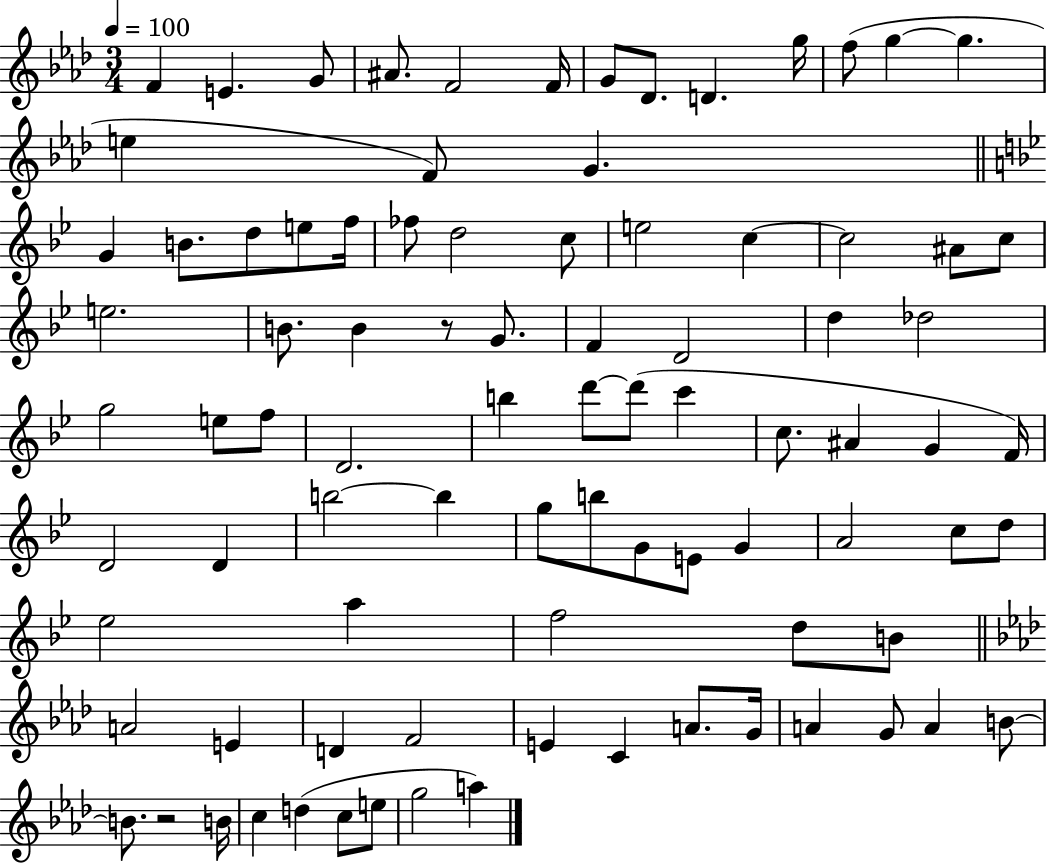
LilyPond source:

{
  \clef treble
  \numericTimeSignature
  \time 3/4
  \key aes \major
  \tempo 4 = 100
  f'4 e'4. g'8 | ais'8. f'2 f'16 | g'8 des'8. d'4. g''16 | f''8( g''4~ g''4. | \break e''4 f'8) g'4. | \bar "||" \break \key bes \major g'4 b'8. d''8 e''8 f''16 | fes''8 d''2 c''8 | e''2 c''4~ | c''2 ais'8 c''8 | \break e''2. | b'8. b'4 r8 g'8. | f'4 d'2 | d''4 des''2 | \break g''2 e''8 f''8 | d'2. | b''4 d'''8~ d'''8( c'''4 | c''8. ais'4 g'4 f'16) | \break d'2 d'4 | b''2~ b''4 | g''8 b''8 g'8 e'8 g'4 | a'2 c''8 d''8 | \break ees''2 a''4 | f''2 d''8 b'8 | \bar "||" \break \key f \minor a'2 e'4 | d'4 f'2 | e'4 c'4 a'8. g'16 | a'4 g'8 a'4 b'8~ | \break b'8. r2 b'16 | c''4 d''4( c''8 e''8 | g''2 a''4) | \bar "|."
}